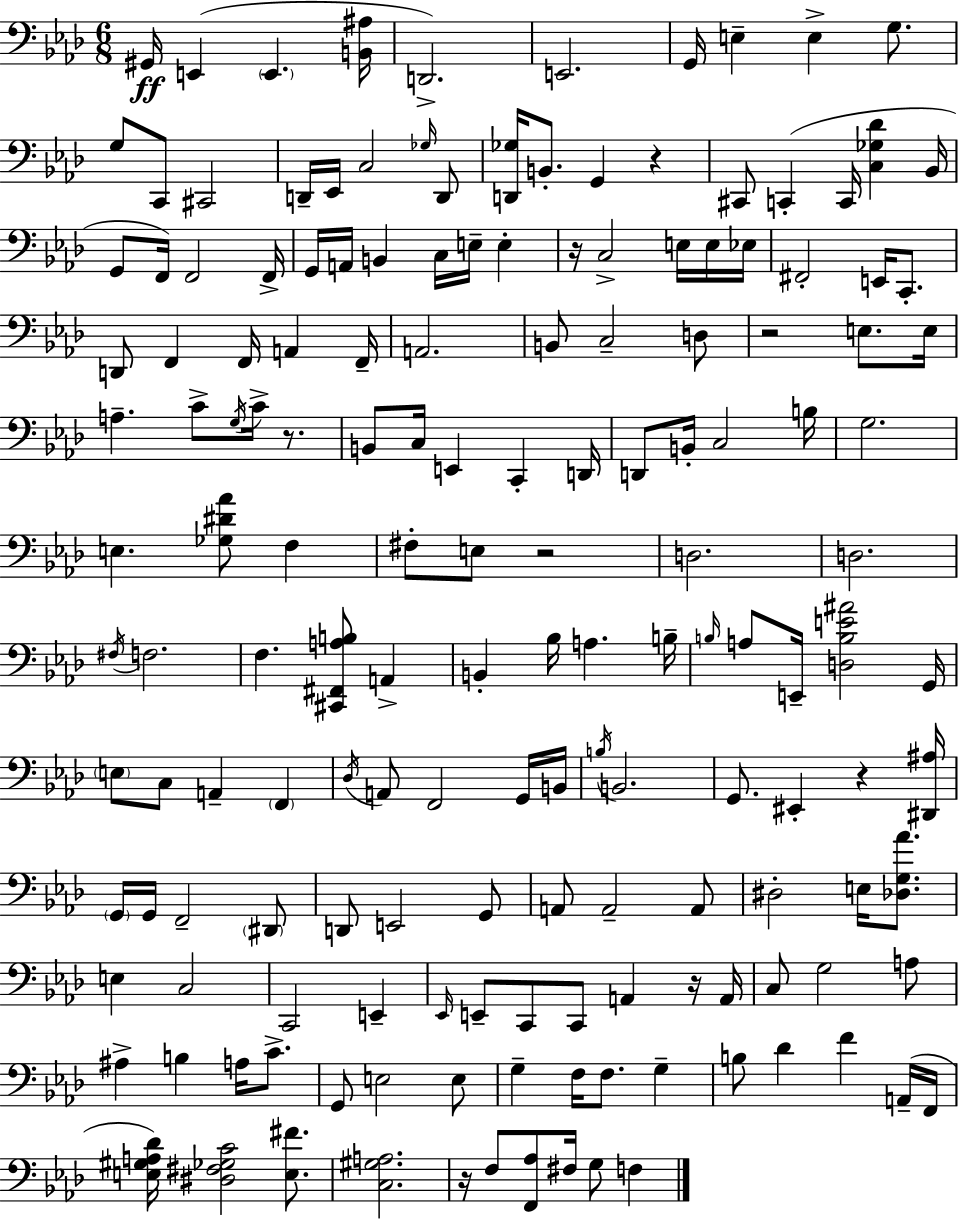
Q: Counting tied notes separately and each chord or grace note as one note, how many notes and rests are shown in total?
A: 162